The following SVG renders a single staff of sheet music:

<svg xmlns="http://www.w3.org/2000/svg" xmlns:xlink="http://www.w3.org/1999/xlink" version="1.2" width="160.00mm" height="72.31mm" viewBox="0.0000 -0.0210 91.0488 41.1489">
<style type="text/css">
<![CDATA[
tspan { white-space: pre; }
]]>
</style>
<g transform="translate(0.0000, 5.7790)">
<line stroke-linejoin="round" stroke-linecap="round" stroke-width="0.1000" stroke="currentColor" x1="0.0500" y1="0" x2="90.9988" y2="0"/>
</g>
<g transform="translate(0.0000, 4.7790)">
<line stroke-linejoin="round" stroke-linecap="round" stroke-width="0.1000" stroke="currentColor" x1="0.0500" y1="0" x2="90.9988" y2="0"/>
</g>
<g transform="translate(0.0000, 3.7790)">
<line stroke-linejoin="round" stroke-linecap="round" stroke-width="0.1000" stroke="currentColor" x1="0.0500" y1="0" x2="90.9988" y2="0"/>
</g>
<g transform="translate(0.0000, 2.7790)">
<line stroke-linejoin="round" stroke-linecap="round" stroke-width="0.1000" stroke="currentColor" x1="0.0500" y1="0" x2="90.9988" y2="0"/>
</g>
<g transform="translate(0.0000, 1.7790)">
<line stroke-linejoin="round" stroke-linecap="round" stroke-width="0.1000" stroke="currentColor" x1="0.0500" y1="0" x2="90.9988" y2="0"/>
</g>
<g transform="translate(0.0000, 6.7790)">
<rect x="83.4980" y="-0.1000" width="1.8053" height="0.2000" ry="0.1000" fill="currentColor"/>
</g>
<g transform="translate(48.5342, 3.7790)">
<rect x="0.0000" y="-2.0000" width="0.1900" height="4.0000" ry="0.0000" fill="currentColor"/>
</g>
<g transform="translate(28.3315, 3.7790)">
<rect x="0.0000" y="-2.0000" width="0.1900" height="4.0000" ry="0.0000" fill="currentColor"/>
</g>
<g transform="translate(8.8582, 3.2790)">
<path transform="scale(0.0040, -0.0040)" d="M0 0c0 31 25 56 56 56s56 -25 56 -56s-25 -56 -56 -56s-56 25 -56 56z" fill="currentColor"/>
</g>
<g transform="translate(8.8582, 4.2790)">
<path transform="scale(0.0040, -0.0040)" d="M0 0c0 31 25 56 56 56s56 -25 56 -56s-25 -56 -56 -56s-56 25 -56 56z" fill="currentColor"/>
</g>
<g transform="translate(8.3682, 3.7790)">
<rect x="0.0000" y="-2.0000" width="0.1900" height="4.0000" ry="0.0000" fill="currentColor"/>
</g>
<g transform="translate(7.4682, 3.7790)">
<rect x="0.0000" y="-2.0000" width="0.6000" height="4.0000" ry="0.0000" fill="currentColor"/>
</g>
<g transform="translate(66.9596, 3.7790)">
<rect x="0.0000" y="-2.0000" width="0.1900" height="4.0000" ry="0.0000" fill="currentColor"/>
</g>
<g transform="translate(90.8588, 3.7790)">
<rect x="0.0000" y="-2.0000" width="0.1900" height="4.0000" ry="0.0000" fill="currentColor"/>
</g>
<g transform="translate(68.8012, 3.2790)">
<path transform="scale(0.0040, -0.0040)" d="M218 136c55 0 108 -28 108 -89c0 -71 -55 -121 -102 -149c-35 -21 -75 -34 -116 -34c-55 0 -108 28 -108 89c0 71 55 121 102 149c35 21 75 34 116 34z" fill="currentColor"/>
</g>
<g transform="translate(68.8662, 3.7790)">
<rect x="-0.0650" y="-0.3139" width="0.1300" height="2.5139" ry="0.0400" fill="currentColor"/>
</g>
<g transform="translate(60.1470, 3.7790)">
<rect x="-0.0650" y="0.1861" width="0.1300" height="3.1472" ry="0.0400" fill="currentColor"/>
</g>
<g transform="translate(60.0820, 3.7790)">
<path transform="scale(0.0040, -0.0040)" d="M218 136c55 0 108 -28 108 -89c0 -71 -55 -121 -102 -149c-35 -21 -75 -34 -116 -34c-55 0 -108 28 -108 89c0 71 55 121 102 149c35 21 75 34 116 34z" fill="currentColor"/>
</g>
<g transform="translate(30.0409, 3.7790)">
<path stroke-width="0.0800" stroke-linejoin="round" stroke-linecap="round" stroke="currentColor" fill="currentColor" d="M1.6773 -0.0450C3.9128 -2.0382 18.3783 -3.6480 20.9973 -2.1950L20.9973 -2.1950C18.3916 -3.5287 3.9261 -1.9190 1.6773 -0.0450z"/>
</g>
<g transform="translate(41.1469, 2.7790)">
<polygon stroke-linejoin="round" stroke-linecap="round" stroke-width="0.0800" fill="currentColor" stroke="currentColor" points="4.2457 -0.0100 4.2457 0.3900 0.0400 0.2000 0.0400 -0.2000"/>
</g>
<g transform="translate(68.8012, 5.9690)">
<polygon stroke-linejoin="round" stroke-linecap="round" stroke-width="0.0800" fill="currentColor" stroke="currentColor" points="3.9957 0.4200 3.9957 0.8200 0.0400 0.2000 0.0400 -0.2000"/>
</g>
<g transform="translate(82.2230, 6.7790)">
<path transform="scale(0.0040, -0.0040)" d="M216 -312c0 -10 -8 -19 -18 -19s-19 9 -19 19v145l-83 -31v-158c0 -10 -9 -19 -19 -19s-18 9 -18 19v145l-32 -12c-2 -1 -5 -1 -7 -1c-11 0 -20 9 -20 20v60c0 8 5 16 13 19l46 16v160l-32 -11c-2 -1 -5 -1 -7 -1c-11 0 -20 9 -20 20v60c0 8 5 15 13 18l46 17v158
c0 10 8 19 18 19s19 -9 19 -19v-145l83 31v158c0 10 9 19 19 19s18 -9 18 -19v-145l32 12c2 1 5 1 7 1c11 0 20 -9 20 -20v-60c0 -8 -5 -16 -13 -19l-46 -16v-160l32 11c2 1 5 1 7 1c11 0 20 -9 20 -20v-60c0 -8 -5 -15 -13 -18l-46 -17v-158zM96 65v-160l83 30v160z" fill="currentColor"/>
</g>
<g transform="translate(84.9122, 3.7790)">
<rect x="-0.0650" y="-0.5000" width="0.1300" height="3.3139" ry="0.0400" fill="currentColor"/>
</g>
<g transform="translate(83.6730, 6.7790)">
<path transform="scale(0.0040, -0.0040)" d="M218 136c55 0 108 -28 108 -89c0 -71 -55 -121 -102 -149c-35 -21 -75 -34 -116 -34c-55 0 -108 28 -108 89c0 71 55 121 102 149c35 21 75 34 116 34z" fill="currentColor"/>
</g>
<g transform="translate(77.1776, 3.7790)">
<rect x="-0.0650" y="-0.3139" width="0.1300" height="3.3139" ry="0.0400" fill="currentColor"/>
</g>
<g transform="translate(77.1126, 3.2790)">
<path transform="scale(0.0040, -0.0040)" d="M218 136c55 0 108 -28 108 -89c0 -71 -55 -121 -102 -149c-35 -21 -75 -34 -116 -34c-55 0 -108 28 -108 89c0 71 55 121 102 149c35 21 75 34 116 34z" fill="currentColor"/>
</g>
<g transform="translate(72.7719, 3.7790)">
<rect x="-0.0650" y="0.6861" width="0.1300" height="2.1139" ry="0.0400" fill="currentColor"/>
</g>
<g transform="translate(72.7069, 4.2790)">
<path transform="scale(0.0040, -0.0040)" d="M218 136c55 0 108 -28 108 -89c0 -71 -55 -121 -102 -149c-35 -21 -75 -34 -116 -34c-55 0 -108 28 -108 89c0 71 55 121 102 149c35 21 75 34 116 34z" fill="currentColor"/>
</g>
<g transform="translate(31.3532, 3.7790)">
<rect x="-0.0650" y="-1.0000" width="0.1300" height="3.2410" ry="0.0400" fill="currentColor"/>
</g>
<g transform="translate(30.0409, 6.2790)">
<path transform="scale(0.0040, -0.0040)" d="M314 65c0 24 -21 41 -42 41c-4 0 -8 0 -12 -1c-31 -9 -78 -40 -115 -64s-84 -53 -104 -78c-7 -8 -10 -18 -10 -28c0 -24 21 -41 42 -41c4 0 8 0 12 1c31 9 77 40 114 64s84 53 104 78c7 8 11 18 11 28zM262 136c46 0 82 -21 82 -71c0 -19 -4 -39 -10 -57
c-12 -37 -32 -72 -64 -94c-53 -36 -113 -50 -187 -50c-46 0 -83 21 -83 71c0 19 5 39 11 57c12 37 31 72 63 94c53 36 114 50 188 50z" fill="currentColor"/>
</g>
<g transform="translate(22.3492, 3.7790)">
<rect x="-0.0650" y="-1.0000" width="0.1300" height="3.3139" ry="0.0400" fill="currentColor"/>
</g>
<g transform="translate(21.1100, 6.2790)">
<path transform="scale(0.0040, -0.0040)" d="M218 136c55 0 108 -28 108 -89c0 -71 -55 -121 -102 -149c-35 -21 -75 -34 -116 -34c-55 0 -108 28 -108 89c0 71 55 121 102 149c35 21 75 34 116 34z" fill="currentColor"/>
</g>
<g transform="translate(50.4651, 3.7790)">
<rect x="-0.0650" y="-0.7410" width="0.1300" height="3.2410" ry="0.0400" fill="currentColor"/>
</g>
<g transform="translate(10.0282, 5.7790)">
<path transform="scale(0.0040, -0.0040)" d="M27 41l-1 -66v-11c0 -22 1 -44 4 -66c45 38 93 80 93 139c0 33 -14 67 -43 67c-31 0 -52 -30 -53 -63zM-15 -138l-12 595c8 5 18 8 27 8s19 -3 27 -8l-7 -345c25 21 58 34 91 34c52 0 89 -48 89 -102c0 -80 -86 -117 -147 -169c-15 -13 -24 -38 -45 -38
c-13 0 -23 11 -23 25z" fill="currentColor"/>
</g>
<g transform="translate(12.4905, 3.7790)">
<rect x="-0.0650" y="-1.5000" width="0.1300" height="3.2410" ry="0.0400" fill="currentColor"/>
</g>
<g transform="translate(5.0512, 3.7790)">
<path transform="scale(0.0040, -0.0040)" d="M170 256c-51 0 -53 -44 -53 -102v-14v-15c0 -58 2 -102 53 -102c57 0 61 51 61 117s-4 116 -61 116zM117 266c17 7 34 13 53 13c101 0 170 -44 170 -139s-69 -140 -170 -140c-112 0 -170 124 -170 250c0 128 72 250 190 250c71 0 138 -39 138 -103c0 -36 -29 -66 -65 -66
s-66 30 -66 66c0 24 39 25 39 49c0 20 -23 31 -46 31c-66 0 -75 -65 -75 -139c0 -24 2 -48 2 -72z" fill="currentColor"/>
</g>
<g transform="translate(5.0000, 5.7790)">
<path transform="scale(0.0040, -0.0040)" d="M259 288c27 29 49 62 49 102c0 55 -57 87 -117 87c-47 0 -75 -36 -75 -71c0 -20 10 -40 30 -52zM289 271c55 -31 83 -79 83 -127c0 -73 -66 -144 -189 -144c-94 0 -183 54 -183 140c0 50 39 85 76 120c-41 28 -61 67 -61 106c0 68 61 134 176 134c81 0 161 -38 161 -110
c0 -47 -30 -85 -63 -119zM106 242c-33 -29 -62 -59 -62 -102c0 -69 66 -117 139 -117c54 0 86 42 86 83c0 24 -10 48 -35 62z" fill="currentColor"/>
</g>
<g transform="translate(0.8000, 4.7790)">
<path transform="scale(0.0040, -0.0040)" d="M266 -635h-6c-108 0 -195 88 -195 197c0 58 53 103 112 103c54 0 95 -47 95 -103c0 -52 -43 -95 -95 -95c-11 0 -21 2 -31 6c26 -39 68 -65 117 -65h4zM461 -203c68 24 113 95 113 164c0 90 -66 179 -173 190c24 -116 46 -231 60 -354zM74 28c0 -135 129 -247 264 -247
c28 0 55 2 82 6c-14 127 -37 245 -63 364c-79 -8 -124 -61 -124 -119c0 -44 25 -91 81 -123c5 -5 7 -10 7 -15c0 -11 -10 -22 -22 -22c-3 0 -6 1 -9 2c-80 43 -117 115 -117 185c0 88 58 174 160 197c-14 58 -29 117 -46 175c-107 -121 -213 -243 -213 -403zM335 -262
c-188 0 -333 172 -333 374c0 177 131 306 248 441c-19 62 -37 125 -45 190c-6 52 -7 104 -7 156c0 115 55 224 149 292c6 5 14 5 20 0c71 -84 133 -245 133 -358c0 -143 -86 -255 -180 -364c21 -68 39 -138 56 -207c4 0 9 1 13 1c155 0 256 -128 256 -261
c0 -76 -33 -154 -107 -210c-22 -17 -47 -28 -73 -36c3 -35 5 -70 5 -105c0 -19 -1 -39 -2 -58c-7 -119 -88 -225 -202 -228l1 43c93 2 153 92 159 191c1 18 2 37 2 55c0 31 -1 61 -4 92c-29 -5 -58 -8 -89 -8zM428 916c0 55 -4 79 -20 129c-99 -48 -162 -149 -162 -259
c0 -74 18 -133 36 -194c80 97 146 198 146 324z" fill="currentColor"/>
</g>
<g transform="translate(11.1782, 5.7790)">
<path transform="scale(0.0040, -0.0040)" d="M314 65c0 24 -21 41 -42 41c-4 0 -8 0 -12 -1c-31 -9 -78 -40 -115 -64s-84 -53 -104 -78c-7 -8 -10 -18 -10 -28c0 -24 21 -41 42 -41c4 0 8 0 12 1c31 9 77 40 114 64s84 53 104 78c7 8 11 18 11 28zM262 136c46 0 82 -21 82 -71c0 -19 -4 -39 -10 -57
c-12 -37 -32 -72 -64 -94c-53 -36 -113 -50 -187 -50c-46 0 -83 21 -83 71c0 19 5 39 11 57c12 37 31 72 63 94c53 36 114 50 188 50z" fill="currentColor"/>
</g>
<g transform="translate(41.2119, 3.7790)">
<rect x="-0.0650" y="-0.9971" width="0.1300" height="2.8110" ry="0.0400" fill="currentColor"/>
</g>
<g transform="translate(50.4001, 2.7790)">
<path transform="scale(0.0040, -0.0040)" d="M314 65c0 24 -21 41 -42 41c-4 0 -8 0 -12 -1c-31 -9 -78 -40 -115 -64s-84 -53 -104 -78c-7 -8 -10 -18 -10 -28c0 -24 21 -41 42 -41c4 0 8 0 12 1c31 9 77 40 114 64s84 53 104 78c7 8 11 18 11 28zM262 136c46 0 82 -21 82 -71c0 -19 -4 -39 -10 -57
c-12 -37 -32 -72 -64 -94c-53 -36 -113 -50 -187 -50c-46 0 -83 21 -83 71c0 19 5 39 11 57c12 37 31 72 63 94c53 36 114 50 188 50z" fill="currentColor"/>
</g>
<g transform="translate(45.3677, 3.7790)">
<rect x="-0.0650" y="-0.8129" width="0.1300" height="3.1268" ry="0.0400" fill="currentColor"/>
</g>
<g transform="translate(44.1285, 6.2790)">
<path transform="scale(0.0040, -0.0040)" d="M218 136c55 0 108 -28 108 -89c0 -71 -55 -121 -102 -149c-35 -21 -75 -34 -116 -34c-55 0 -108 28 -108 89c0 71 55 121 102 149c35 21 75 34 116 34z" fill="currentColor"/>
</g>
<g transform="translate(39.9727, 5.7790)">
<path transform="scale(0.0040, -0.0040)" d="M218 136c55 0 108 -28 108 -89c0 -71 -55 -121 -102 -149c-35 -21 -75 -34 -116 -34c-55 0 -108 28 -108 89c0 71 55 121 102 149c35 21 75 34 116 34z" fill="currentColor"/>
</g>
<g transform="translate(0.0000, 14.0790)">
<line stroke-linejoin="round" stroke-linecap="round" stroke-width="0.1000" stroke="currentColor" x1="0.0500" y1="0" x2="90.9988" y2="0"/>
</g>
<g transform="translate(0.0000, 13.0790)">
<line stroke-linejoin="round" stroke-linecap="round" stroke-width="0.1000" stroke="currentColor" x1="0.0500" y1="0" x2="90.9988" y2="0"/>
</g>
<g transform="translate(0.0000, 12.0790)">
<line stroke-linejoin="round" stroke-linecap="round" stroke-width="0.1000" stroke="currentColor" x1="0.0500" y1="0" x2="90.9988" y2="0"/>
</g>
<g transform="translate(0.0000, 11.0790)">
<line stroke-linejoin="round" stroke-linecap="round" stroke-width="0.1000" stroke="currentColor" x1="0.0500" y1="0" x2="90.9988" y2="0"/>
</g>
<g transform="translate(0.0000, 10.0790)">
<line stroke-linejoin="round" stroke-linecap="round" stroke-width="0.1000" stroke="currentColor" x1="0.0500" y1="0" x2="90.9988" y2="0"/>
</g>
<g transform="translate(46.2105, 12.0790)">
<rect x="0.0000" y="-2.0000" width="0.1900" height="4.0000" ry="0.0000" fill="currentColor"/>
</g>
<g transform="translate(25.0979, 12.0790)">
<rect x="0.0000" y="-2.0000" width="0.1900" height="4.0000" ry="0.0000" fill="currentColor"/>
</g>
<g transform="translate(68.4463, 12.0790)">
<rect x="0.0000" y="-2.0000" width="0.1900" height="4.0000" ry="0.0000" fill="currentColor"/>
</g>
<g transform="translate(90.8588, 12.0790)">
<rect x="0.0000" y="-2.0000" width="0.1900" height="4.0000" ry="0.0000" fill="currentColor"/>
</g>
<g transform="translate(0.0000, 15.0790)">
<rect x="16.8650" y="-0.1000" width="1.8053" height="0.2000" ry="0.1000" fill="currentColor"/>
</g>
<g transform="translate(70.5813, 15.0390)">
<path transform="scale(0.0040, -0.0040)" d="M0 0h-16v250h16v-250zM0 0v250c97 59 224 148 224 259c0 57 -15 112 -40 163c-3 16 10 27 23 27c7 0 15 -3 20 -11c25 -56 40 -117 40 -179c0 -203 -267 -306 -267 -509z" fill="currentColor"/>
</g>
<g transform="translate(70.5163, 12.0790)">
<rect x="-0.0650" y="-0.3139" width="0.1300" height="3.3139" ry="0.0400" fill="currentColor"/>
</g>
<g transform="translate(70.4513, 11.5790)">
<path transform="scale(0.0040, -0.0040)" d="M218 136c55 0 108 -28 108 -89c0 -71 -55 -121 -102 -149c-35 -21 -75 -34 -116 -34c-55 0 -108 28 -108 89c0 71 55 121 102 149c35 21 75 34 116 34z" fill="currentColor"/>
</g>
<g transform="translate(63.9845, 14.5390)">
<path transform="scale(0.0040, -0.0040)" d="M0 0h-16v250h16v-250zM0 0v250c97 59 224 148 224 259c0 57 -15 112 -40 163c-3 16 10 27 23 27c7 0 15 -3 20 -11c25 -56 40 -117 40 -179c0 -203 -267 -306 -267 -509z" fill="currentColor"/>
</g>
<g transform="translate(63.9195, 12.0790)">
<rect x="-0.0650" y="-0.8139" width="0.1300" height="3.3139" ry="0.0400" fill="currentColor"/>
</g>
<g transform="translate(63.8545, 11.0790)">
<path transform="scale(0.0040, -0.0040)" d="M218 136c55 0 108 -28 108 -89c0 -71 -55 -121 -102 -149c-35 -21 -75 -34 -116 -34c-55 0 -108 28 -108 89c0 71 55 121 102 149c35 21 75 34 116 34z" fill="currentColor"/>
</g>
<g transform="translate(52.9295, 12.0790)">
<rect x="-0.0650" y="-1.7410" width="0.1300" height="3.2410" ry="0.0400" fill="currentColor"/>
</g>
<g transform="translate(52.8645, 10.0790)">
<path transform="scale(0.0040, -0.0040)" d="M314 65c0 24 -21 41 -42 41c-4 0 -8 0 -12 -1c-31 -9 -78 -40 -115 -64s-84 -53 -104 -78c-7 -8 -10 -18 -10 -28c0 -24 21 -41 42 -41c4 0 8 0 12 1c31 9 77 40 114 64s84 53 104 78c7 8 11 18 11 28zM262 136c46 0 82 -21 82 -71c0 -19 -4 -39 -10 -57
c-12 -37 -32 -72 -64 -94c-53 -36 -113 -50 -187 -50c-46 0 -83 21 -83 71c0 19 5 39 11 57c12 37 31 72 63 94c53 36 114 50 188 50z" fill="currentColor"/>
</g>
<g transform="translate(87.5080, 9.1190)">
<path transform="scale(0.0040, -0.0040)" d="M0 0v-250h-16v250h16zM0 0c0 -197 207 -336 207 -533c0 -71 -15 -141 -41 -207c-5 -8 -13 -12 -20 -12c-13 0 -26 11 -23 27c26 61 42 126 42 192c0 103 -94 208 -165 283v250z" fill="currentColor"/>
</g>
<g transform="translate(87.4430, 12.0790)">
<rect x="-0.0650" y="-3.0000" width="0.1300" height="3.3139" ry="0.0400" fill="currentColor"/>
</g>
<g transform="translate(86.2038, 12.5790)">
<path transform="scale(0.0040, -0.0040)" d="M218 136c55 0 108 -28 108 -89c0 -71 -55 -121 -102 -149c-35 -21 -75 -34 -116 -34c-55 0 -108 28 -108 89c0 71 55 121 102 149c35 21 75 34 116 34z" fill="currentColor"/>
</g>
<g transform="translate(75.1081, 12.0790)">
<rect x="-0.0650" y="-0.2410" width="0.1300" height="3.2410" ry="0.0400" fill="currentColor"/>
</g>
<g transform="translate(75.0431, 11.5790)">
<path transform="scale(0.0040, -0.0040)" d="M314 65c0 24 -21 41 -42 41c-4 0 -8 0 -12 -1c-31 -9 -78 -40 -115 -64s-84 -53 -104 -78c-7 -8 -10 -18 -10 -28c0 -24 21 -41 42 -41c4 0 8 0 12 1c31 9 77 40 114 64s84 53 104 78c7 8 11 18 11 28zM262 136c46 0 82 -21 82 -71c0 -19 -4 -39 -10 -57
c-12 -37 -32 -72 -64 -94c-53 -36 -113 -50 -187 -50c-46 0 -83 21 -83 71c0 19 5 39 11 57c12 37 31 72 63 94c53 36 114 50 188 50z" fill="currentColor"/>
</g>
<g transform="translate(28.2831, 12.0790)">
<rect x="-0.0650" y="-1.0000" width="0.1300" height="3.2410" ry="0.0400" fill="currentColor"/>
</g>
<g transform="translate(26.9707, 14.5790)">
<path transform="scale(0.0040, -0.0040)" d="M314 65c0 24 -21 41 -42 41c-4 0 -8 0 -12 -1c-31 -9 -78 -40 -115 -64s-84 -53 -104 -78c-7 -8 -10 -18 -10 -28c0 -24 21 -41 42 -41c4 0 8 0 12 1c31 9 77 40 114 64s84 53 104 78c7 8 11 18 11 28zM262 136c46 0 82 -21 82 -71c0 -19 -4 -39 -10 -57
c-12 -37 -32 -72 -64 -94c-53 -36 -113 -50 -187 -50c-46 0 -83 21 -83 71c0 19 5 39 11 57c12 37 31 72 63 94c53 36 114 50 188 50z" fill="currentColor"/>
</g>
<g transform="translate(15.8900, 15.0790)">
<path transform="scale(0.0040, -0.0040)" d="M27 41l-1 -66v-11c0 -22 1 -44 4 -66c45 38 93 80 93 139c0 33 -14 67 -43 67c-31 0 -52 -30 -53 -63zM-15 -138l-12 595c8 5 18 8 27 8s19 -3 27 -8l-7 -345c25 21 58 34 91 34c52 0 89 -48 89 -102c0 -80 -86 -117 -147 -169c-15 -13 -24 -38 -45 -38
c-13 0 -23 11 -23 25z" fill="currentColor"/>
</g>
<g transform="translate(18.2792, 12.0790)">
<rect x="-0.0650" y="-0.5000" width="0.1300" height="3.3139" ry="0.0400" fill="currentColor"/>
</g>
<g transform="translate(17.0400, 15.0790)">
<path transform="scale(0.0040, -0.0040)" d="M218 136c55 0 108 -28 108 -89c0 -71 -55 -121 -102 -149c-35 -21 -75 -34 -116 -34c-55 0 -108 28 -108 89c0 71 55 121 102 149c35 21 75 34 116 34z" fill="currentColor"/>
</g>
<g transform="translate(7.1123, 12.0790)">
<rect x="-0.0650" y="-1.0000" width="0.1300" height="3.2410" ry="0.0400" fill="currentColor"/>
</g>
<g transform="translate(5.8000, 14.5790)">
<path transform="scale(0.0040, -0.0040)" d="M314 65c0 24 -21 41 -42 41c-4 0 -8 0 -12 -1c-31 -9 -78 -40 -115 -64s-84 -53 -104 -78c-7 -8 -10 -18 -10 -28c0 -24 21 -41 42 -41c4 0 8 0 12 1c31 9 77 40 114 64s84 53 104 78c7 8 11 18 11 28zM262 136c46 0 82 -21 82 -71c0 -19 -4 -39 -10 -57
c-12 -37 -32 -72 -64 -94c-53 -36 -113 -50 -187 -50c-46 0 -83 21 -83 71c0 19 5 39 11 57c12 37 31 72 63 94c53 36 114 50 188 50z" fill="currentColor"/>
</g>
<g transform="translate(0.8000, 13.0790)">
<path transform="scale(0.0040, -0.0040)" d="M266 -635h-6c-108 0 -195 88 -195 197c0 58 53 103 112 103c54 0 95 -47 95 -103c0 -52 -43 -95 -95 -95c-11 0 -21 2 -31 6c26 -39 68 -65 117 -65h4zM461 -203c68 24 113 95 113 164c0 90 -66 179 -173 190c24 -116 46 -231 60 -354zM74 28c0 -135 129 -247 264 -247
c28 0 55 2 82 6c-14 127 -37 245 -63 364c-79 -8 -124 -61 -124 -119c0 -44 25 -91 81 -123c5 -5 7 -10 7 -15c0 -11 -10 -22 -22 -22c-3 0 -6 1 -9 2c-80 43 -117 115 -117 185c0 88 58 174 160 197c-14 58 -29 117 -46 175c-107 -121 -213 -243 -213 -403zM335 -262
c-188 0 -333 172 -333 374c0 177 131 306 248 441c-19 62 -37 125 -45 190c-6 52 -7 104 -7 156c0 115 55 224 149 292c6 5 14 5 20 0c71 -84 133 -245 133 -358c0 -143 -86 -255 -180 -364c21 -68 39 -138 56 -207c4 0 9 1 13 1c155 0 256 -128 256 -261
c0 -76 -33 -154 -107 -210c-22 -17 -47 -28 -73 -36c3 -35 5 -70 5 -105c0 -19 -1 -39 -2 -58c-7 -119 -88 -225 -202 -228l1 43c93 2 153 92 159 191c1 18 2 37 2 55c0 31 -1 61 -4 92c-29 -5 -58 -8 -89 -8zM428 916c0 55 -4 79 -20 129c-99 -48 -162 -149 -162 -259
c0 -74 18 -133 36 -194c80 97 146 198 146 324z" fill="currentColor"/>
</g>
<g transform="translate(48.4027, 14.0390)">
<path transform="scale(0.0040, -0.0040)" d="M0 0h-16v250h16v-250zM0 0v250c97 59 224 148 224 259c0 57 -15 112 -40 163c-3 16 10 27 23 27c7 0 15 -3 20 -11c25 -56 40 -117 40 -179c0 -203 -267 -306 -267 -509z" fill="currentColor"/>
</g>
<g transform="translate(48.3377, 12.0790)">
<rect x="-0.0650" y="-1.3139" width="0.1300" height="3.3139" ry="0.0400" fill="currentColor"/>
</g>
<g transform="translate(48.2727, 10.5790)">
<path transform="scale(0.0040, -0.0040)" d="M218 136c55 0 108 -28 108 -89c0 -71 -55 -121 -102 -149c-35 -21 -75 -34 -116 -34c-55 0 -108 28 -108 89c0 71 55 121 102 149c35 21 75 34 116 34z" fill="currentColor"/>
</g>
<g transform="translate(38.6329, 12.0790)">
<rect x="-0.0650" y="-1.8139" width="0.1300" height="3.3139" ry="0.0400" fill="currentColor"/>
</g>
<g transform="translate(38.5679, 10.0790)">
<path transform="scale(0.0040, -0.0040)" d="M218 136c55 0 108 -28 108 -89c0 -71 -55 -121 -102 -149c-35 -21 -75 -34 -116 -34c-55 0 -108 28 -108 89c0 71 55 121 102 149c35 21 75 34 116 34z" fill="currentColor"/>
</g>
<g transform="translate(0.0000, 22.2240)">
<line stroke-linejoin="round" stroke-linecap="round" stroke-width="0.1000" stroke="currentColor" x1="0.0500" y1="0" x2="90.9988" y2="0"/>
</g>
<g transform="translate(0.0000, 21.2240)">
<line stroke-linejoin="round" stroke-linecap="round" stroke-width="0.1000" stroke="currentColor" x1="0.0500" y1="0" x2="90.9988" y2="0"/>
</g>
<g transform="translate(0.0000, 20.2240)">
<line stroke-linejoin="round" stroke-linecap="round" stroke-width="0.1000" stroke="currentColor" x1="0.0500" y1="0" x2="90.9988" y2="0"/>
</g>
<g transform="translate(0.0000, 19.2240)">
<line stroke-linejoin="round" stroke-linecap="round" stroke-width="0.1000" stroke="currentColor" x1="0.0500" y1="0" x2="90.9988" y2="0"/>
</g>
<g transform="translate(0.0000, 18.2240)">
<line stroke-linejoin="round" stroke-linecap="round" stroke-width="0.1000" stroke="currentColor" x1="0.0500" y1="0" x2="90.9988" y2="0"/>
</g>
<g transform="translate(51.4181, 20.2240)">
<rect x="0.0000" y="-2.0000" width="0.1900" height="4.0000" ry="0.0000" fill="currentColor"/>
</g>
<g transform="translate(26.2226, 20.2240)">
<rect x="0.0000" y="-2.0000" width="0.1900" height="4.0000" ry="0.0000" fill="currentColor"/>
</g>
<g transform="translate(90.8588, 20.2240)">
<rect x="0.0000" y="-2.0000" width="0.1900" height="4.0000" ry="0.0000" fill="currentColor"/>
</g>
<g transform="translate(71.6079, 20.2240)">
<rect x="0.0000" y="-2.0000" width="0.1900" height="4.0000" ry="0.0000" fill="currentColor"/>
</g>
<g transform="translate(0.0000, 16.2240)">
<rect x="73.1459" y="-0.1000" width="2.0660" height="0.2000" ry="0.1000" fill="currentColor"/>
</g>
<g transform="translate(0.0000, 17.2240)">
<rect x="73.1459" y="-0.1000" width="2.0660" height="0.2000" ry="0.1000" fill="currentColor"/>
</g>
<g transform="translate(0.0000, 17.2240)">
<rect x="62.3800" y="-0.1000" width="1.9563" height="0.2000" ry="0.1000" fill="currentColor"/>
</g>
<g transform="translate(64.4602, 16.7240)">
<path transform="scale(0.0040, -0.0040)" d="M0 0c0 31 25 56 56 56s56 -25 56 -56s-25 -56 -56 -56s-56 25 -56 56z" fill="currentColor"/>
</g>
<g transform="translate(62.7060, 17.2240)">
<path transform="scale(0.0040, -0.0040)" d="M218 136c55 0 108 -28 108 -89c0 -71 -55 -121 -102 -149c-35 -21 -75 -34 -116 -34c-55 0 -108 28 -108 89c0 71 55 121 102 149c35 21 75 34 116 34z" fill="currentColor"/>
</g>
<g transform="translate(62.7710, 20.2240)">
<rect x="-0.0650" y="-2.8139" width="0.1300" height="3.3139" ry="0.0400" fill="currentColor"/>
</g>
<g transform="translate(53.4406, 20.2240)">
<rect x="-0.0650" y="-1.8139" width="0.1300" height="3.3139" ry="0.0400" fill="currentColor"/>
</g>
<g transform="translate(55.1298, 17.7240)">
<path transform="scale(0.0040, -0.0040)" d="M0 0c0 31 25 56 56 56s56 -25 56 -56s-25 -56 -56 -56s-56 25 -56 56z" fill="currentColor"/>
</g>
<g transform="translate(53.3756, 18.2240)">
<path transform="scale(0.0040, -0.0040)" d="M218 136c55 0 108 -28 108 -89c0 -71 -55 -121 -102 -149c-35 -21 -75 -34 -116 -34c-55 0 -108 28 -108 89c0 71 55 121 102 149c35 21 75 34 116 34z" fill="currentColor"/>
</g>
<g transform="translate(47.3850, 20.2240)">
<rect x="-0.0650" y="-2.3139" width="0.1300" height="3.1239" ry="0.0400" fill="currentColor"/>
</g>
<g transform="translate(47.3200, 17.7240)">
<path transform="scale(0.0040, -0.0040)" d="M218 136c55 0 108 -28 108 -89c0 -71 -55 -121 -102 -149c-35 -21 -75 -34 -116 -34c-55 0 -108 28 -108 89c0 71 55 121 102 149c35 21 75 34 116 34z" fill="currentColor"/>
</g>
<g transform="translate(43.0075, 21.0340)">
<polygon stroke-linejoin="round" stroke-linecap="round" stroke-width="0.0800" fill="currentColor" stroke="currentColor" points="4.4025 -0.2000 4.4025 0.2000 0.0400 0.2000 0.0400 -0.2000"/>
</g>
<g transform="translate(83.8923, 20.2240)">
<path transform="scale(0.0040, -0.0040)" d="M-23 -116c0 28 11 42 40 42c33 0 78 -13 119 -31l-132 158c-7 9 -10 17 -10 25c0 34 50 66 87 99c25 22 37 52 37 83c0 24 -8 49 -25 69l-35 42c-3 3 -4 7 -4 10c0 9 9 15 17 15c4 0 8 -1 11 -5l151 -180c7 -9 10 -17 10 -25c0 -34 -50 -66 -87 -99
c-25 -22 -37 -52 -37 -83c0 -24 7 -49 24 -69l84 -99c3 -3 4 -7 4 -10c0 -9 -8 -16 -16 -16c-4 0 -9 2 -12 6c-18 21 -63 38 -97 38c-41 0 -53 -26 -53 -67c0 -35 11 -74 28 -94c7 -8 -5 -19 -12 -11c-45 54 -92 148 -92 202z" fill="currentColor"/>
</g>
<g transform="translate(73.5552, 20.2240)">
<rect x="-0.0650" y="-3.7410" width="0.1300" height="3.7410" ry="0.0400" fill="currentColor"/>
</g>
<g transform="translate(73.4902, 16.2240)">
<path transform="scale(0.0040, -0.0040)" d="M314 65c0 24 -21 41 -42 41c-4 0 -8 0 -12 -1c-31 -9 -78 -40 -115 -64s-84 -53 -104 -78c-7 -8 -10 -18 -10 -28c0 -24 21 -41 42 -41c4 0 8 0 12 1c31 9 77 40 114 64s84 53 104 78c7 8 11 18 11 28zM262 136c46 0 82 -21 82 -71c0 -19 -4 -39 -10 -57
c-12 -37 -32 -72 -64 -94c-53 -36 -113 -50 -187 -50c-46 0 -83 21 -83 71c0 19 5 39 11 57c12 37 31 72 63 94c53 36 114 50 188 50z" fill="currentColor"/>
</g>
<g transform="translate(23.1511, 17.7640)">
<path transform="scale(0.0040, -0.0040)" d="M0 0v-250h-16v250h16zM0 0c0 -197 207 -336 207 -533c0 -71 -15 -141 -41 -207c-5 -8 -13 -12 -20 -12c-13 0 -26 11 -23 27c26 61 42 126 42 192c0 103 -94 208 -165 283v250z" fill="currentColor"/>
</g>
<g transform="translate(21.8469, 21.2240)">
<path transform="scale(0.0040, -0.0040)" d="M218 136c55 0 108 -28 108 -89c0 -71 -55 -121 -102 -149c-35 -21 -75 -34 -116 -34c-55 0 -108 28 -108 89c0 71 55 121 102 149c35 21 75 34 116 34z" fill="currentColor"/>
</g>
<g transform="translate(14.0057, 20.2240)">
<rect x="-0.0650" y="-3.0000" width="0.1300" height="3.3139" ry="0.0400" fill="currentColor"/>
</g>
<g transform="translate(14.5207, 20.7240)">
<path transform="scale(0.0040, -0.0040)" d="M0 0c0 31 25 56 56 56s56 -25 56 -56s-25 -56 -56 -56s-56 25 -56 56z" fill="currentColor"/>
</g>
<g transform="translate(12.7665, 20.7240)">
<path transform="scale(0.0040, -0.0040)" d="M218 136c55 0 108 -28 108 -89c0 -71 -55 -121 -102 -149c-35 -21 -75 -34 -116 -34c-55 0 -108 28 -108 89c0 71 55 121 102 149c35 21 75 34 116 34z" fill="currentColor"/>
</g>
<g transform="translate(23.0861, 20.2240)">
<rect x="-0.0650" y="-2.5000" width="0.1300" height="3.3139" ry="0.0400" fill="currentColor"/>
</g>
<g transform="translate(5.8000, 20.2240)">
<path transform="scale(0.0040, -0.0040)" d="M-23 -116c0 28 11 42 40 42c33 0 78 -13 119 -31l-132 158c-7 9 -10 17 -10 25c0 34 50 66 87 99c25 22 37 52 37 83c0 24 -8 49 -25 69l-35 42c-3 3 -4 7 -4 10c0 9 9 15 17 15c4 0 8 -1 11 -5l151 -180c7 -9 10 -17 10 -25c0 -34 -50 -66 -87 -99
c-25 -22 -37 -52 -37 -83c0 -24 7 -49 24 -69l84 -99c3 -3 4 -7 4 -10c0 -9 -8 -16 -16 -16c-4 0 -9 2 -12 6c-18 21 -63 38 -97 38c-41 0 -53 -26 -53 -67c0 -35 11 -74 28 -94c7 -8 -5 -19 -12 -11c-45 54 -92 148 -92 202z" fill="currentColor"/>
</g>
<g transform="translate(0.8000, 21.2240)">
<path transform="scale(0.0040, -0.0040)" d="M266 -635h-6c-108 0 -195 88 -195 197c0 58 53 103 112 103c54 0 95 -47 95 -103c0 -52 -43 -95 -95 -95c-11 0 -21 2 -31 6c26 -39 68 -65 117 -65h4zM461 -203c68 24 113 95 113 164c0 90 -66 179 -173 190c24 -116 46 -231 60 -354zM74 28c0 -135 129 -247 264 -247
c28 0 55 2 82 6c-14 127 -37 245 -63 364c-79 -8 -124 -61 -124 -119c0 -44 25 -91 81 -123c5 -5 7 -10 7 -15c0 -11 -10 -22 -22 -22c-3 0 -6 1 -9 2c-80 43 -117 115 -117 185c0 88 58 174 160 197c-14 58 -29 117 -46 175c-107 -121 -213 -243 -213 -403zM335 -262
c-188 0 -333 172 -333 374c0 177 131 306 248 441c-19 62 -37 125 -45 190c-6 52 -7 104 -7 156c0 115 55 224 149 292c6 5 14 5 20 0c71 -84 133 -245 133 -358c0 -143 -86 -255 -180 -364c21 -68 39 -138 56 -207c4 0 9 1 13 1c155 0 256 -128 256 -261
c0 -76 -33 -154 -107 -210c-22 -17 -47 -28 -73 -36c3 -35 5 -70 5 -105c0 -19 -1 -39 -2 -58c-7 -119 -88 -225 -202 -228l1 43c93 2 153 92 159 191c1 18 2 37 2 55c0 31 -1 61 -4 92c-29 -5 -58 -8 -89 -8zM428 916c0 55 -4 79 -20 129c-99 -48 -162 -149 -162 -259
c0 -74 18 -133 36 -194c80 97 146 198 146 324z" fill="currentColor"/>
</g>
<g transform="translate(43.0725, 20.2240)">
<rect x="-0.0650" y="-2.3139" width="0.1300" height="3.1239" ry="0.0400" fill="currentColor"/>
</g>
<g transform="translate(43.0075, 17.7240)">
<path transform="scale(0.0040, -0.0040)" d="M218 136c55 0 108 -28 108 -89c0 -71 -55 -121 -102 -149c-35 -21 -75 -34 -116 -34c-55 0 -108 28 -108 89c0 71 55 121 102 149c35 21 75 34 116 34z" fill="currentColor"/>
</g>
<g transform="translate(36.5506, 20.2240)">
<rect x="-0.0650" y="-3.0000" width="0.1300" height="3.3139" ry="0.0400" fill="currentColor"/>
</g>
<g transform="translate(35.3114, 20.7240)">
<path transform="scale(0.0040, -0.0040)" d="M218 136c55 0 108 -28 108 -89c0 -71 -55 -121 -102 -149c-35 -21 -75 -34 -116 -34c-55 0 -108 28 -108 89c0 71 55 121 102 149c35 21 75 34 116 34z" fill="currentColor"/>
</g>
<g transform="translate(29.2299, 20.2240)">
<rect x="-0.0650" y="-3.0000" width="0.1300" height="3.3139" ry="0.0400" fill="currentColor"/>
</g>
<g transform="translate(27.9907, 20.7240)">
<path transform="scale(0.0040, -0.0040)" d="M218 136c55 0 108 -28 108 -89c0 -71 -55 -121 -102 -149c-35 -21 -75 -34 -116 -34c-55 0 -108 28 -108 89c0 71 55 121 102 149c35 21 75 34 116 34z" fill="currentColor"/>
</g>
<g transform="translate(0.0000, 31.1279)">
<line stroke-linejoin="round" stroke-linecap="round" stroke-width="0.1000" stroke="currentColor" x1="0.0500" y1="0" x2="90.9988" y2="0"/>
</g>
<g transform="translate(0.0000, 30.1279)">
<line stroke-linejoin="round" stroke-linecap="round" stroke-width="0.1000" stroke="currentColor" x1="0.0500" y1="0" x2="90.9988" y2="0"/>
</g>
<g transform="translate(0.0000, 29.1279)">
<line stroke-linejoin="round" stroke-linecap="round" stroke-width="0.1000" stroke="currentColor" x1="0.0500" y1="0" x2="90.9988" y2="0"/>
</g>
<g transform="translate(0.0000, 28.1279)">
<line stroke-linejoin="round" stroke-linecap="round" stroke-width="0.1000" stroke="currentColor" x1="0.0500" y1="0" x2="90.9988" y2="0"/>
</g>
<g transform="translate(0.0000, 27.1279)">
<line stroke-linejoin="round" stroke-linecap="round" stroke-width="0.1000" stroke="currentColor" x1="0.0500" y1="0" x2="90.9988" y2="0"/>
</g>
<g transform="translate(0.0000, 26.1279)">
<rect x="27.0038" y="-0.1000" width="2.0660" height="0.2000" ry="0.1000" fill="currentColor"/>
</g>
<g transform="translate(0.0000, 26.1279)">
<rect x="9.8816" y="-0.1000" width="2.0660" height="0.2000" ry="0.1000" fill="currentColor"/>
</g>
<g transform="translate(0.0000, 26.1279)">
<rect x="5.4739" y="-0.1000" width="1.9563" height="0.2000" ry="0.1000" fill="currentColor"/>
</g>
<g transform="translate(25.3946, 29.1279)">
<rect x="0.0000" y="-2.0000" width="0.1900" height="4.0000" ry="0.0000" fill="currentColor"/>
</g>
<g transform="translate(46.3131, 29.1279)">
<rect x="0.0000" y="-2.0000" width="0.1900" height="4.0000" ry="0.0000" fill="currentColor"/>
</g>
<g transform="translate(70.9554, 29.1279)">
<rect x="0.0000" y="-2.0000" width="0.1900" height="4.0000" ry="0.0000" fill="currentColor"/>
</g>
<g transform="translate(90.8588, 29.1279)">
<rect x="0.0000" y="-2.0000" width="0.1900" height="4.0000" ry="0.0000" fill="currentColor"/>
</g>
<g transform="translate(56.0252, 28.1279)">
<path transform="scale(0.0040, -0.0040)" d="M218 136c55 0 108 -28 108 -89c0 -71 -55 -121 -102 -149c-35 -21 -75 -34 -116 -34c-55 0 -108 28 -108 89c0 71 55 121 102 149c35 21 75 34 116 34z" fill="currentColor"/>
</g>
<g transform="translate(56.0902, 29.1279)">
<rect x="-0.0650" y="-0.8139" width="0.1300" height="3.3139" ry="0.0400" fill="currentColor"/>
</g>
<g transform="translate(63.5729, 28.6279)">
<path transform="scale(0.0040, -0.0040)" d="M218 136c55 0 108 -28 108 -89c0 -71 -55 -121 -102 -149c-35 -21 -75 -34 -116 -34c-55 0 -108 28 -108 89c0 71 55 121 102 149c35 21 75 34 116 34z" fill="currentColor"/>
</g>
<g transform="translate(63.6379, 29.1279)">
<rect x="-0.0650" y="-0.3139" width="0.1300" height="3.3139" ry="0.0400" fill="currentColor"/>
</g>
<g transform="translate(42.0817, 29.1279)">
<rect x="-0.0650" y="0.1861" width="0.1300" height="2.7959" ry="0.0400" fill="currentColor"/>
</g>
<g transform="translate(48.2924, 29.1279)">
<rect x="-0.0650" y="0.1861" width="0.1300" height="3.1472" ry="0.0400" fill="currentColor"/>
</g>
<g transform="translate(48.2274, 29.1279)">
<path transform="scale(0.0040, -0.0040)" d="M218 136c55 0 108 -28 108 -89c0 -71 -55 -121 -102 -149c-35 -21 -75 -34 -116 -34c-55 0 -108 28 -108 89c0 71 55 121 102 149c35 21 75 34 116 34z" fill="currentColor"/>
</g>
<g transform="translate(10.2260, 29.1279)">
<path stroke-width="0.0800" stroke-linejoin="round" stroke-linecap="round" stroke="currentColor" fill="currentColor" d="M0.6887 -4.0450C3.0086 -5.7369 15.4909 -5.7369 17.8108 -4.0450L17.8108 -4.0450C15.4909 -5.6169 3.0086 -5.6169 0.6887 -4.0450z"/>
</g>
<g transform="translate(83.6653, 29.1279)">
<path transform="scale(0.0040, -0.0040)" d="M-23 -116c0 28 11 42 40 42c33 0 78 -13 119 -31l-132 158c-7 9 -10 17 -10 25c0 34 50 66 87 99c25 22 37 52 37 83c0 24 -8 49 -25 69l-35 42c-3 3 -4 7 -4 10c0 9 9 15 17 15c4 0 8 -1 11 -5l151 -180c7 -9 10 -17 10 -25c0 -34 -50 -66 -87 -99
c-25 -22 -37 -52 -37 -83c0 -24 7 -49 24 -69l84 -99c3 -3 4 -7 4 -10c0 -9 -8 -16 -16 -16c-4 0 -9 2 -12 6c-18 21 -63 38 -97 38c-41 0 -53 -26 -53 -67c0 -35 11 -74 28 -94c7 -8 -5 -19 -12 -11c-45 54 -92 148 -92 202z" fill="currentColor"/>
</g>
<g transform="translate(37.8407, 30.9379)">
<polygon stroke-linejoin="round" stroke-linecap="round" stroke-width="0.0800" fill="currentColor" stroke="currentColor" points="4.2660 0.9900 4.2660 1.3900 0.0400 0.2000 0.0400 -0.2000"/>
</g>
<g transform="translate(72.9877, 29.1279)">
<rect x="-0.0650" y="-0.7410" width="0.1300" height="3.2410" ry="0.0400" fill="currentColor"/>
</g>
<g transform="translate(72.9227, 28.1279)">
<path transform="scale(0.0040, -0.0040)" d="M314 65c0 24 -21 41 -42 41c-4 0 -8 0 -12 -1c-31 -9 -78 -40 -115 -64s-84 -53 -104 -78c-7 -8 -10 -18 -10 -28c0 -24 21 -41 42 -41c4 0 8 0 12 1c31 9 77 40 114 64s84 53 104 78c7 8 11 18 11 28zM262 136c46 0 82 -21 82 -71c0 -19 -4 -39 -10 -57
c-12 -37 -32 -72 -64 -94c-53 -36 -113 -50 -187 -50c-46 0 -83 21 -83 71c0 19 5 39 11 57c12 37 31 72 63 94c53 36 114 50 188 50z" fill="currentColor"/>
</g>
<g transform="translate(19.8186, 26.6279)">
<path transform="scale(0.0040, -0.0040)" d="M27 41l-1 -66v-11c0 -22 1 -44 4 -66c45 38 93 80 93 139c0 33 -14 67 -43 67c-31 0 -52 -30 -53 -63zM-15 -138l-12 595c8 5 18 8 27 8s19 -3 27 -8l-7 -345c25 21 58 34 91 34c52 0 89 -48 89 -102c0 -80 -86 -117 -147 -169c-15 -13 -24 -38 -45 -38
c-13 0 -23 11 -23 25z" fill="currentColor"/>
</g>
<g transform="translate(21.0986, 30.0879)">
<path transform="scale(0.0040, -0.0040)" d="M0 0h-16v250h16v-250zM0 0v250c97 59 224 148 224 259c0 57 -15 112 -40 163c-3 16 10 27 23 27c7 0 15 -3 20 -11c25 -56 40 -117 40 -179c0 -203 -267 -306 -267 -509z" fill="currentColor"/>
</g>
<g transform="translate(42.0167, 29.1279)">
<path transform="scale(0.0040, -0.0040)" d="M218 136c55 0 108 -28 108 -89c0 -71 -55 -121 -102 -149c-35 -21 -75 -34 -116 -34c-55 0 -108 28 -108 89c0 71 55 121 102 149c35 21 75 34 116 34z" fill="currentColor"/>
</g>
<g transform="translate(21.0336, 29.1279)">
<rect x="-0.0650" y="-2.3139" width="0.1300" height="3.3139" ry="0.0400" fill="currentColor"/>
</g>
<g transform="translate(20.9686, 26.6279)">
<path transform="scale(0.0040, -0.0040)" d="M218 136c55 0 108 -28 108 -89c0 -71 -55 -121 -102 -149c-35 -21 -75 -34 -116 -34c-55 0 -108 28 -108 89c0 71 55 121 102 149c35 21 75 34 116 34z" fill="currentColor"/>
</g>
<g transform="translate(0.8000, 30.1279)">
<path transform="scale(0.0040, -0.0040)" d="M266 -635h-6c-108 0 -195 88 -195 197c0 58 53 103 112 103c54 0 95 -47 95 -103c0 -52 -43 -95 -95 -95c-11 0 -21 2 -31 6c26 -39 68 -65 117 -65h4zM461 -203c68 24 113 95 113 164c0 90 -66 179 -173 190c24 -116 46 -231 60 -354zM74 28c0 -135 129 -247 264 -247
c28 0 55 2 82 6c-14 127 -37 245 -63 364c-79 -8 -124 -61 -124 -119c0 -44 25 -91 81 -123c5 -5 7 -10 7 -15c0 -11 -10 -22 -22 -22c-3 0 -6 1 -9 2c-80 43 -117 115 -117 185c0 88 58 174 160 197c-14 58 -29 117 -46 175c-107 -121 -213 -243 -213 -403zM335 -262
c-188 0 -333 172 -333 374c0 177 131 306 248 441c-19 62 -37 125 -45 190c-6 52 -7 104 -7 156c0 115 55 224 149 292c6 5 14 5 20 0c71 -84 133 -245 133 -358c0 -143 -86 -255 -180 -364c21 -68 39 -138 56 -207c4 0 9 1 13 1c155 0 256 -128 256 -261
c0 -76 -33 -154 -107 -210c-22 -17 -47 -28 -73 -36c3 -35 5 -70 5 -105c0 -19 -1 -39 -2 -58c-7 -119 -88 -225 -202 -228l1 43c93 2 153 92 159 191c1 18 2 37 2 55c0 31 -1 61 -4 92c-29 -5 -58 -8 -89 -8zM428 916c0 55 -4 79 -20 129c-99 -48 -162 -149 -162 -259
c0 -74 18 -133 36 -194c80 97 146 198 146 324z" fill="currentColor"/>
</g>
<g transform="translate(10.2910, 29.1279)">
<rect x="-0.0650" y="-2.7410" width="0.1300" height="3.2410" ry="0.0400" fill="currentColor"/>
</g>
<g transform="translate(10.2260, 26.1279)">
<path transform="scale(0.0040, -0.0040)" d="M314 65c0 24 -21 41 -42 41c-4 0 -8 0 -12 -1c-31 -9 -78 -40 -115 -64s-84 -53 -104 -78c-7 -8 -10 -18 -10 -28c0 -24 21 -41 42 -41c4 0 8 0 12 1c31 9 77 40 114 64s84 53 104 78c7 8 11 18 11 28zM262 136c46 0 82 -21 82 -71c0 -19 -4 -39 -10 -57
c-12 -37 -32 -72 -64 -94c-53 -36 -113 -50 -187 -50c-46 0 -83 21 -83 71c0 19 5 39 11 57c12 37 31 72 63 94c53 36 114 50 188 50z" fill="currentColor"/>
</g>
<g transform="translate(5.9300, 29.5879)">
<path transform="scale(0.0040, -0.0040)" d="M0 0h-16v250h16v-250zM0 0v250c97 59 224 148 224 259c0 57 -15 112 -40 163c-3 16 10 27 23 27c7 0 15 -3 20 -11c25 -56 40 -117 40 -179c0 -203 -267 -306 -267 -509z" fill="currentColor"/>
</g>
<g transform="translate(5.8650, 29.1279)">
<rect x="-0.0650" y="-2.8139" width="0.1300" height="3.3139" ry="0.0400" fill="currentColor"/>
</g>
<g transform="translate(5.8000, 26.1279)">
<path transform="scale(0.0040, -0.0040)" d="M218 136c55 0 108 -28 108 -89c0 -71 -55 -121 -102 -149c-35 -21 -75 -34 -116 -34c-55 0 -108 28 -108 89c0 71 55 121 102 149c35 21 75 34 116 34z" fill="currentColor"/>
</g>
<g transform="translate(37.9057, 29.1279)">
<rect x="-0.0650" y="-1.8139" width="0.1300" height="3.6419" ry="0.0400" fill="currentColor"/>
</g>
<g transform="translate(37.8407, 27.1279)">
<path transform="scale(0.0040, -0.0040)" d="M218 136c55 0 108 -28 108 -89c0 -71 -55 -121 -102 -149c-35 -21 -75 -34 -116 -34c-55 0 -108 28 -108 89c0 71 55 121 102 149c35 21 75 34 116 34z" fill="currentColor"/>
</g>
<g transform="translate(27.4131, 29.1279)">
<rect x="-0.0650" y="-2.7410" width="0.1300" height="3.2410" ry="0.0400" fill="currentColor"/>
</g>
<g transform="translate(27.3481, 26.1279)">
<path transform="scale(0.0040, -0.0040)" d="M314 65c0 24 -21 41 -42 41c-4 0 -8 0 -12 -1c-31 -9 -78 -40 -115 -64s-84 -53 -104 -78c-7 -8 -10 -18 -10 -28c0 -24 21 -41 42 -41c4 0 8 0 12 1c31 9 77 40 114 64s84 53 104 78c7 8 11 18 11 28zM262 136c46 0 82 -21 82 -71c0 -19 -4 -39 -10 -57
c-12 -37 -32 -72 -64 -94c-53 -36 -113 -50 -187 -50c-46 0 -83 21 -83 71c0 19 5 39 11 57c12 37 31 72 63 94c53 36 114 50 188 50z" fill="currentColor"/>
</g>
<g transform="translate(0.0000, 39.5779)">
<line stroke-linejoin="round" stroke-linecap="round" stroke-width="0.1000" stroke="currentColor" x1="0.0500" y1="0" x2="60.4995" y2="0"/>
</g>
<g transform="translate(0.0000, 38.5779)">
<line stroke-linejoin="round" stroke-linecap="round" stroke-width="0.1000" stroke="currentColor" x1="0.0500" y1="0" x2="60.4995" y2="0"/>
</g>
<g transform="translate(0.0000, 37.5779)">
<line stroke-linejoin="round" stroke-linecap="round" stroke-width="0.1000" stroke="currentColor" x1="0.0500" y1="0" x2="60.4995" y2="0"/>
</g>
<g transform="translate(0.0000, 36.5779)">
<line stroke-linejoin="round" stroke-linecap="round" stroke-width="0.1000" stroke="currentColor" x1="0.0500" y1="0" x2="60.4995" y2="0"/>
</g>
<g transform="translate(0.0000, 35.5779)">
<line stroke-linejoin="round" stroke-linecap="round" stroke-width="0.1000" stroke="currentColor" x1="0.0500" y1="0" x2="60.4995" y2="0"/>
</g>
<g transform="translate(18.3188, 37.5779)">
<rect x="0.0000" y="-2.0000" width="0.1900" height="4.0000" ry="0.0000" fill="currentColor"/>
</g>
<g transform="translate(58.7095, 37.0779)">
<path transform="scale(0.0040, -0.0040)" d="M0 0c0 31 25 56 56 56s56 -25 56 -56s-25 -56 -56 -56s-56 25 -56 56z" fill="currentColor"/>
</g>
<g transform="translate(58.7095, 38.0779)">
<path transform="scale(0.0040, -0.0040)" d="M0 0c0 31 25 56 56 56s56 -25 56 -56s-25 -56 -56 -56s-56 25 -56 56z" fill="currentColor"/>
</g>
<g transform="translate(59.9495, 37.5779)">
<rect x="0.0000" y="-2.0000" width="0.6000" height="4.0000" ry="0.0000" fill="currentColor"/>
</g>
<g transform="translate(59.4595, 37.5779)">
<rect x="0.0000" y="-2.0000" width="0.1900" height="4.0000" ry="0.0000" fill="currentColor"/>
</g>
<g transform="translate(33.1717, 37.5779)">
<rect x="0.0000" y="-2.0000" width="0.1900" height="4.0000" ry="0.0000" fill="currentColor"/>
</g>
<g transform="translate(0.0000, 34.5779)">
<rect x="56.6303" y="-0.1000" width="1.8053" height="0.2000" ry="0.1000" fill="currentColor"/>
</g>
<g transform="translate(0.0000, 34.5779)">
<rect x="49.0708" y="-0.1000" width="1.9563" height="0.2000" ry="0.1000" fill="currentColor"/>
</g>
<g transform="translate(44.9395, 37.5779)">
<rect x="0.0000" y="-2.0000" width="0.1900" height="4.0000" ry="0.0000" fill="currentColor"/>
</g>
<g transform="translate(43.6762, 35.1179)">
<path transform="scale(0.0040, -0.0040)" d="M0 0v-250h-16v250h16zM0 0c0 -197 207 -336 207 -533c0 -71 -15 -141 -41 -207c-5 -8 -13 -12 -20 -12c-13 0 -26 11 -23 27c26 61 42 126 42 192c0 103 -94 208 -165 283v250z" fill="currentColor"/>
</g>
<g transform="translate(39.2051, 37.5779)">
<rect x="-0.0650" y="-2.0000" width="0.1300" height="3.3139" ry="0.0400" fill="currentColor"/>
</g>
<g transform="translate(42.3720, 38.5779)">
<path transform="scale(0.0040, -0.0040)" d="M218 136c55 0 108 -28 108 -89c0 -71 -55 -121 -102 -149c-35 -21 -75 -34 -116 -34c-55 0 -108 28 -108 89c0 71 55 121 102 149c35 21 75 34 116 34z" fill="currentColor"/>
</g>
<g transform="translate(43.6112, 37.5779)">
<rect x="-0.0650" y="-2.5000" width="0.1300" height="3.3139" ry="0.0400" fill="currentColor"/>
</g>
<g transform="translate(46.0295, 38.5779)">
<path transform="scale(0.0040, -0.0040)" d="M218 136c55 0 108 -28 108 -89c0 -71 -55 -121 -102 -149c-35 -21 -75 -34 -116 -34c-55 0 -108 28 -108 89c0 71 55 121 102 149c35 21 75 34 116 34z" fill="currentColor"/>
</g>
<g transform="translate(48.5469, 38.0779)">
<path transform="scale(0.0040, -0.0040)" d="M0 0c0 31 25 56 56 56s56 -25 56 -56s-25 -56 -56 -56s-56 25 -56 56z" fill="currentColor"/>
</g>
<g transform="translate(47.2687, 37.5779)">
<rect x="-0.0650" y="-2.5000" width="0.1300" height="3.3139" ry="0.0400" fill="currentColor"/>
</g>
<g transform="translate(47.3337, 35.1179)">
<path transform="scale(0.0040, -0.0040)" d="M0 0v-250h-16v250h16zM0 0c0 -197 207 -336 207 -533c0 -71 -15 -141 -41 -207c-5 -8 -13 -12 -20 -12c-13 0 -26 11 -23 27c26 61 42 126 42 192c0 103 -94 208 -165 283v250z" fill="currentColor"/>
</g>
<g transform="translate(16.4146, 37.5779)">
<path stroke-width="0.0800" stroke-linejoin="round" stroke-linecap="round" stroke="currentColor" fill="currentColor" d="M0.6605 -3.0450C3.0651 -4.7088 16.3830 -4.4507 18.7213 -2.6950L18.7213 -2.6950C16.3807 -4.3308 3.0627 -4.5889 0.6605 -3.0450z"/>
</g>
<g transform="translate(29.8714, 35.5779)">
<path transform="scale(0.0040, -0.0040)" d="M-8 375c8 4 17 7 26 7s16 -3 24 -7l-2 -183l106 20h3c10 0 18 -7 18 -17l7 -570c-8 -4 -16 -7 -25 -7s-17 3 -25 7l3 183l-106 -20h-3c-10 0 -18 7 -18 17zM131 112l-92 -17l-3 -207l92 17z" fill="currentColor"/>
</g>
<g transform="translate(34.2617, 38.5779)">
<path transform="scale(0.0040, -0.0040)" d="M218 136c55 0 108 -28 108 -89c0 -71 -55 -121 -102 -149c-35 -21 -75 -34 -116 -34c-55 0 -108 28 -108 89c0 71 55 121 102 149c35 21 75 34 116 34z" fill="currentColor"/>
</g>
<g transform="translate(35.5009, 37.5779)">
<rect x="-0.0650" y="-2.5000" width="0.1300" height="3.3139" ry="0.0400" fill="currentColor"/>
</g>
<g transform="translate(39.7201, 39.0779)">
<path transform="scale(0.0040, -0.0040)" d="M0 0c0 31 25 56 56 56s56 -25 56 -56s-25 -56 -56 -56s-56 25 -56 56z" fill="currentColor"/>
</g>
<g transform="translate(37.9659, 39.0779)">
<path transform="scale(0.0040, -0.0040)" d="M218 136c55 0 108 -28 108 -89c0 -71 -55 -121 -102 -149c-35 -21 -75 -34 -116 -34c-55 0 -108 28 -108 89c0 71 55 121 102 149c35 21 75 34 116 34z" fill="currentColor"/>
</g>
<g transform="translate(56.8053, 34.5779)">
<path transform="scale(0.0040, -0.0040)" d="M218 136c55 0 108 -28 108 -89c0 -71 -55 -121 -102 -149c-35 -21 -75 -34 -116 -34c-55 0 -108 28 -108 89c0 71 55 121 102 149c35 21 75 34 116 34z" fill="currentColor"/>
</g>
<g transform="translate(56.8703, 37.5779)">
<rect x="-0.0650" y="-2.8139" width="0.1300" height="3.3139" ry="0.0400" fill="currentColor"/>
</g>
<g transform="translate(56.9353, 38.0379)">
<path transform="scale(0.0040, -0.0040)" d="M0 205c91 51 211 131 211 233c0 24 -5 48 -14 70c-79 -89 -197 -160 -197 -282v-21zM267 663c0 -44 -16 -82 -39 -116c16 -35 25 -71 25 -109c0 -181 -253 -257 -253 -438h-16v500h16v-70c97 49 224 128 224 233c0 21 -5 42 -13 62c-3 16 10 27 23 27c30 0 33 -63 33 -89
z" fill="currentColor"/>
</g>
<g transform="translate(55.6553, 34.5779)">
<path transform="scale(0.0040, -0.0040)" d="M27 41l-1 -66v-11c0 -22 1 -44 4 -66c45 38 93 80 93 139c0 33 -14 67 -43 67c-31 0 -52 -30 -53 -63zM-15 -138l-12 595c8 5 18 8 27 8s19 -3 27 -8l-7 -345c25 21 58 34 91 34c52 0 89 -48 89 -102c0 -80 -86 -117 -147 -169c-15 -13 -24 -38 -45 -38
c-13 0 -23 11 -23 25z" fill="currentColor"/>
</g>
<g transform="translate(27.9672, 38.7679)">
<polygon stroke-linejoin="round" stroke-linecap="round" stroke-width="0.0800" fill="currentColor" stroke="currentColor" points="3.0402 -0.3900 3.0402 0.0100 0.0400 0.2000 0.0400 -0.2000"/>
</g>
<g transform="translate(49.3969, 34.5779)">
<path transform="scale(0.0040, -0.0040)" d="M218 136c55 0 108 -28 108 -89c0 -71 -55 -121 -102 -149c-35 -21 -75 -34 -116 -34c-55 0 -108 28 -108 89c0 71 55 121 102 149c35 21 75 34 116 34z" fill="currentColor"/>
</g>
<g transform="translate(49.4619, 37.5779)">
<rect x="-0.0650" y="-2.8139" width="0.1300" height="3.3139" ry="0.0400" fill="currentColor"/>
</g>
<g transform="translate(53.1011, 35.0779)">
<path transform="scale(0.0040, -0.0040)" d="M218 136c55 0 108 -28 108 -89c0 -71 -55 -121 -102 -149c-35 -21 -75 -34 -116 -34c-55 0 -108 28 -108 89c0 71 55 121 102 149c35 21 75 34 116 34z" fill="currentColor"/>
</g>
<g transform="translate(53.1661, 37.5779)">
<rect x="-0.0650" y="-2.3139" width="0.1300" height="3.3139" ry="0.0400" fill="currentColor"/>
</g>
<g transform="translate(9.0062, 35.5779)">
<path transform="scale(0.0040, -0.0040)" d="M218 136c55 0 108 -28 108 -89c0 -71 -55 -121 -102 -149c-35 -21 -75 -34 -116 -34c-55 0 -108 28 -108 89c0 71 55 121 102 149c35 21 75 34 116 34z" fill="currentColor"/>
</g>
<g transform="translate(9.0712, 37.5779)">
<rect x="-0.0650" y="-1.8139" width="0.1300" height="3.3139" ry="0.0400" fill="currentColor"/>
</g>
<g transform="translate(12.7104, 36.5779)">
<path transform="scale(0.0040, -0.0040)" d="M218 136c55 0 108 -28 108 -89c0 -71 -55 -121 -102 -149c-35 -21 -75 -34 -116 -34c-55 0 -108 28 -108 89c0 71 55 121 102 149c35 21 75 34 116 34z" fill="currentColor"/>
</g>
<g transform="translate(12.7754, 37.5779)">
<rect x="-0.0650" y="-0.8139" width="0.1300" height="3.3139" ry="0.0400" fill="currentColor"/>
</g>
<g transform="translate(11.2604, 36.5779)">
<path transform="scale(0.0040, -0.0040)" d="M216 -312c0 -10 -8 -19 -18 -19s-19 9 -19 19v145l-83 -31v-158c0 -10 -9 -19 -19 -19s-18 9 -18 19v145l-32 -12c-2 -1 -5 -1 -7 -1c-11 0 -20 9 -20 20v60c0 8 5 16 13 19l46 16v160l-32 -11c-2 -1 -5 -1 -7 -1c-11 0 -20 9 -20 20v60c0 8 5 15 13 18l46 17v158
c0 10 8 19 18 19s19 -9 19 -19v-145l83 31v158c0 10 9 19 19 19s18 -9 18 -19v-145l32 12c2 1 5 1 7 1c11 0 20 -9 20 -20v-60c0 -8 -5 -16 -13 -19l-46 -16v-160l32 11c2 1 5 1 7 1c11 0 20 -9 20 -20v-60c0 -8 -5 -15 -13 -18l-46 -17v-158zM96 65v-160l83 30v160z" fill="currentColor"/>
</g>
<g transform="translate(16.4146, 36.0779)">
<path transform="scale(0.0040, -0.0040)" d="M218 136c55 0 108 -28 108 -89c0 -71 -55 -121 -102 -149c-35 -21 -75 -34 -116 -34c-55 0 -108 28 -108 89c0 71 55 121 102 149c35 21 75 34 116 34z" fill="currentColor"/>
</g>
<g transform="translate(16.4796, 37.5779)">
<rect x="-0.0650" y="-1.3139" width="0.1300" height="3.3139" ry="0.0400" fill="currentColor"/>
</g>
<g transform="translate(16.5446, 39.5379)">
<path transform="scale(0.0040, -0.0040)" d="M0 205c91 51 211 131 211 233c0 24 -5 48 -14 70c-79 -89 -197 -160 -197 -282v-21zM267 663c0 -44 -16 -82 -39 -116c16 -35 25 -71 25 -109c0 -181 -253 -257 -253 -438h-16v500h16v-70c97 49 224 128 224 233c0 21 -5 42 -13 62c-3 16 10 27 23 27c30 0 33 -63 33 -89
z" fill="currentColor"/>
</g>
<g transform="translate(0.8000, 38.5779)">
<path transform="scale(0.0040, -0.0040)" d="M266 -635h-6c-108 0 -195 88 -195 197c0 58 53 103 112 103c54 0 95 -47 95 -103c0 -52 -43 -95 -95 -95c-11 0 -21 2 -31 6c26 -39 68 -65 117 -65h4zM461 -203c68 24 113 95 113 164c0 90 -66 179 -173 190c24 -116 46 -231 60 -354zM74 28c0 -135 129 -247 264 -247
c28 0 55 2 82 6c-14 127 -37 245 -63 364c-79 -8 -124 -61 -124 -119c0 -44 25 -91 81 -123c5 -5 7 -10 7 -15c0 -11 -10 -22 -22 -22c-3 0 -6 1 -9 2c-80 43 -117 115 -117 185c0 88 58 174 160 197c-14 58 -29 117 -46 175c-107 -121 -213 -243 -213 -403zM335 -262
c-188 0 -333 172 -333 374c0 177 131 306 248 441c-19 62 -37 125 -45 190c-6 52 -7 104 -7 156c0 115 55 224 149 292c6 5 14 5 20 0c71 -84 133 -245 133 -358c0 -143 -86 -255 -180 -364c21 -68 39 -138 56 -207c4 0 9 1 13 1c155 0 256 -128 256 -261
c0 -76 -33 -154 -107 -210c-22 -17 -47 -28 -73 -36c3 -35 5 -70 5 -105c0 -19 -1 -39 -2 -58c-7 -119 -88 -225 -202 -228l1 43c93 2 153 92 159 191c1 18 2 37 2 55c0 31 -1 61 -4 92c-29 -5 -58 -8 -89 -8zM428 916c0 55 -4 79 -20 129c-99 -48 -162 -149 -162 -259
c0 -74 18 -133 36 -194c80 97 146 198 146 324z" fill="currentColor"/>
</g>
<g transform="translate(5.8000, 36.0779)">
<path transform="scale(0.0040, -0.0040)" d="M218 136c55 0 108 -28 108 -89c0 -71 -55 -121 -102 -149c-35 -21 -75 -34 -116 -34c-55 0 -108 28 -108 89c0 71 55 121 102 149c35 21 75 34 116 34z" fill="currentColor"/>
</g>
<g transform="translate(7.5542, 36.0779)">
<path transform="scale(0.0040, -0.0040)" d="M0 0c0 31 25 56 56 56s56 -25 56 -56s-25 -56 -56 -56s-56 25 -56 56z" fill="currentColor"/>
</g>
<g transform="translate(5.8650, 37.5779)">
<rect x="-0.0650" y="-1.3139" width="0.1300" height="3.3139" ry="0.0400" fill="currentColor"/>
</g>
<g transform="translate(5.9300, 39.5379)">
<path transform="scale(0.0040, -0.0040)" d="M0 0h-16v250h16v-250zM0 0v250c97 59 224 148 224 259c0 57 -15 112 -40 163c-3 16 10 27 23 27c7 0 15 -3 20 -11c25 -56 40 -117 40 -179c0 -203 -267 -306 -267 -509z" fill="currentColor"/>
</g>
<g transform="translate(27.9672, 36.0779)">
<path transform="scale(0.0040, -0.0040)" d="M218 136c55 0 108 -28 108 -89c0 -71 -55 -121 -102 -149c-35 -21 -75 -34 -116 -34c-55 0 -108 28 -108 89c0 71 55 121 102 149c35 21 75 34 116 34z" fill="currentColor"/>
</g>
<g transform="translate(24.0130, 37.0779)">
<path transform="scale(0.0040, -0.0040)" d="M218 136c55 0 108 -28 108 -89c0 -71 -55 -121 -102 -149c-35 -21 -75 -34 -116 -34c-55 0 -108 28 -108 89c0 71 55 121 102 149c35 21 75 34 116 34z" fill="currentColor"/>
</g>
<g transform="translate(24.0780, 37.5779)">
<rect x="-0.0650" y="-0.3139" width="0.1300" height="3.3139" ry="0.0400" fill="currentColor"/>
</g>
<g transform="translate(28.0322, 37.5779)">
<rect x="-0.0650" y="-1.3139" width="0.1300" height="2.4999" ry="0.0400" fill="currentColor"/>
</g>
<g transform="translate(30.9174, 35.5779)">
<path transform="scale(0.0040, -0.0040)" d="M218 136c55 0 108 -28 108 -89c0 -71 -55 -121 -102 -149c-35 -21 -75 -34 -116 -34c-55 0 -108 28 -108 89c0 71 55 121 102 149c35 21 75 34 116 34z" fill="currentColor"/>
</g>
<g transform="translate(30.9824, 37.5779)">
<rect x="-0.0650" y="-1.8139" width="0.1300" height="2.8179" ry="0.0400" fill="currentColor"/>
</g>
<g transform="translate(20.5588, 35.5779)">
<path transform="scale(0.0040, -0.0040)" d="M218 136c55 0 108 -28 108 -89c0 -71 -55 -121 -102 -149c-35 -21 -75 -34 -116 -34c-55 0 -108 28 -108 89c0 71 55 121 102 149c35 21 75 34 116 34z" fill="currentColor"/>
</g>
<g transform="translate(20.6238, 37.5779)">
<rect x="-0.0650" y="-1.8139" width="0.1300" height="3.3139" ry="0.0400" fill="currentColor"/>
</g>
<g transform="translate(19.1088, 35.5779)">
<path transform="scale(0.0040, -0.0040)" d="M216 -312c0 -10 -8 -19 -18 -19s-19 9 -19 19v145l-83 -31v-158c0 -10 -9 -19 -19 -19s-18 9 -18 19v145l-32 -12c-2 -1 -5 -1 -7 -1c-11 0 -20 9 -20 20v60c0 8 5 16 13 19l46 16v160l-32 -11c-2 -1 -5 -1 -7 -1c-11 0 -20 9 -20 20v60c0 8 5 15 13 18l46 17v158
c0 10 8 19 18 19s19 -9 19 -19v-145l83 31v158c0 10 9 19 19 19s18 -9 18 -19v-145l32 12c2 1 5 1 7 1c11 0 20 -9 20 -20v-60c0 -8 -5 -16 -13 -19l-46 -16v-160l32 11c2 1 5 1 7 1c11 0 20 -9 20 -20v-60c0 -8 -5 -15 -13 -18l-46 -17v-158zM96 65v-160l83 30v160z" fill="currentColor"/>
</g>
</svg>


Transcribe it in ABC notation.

X:1
T:
M:6/8
L:1/8
K:C
|: _E4 D2 | (D4 E D | d4) B2 | c A c2 ^C2 |
D4 _C2 | D4 f2 | e f4 d | c c4 A |
z2 A3 G | A2 A2 g g | f3 a3 | c'4 z2 |
a (a4 _g | a4) f B | B2 d2 c2 | d4 z2 |
e3/2 f2 ^d2 (e/2 | ^f2 c2 e =f | G2) F3 G | G3/2 a2 g2 _a/2 :|